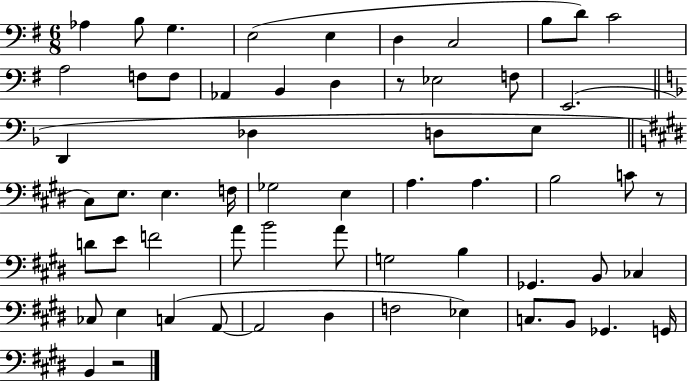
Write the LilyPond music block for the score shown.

{
  \clef bass
  \numericTimeSignature
  \time 6/8
  \key g \major
  aes4 b8 g4. | e2( e4 | d4 c2 | b8 d'8) c'2 | \break a2 f8 f8 | aes,4 b,4 d4 | r8 ees2 f8 | e,2.( | \break \bar "||" \break \key f \major d,4 des4 d8 e8 | \bar "||" \break \key e \major cis8) e8. e4. f16 | ges2 e4 | a4. a4. | b2 c'8 r8 | \break d'8 e'8 f'2 | a'8 b'2 a'8 | g2 b4 | ges,4. b,8 ces4 | \break ces8 e4 c4( a,8~ | a,2 dis4 | f2 ees4) | c8. b,8 ges,4. g,16 | \break b,4 r2 | \bar "|."
}